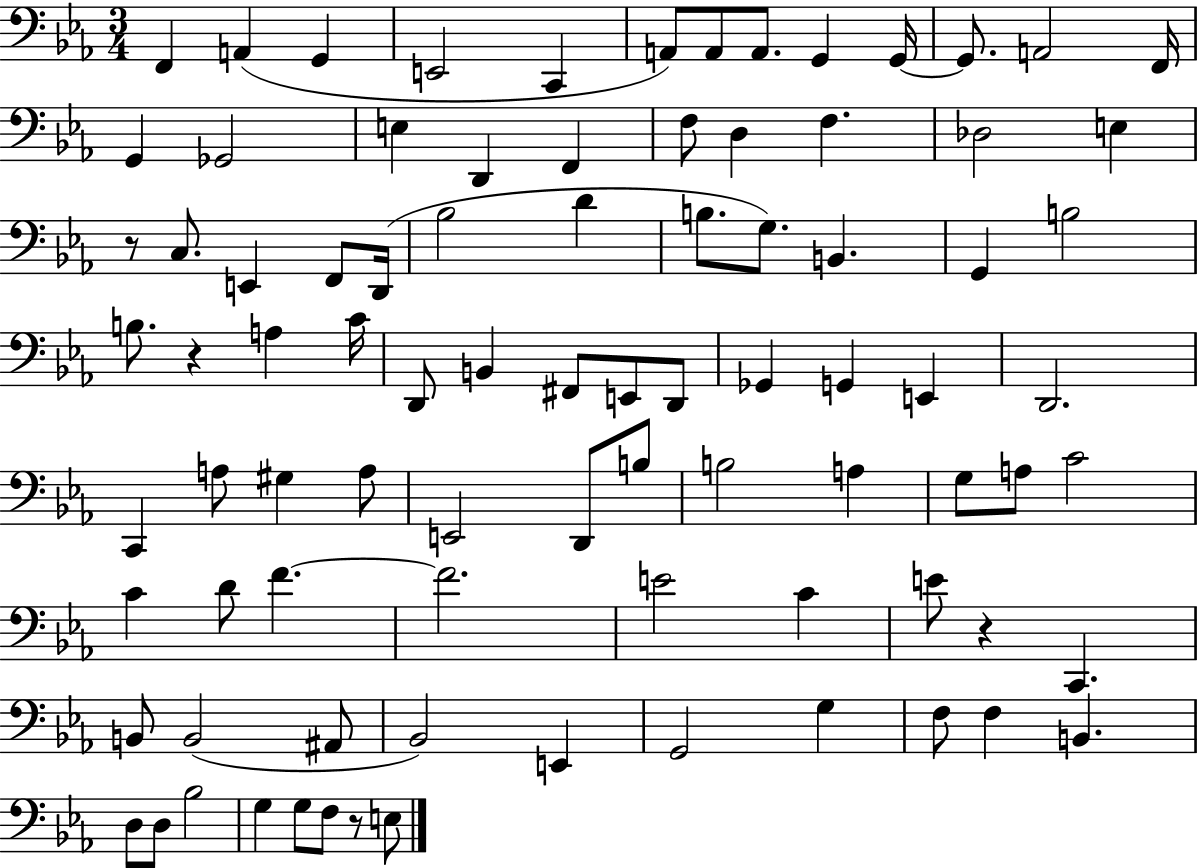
{
  \clef bass
  \numericTimeSignature
  \time 3/4
  \key ees \major
  f,4 a,4( g,4 | e,2 c,4 | a,8) a,8 a,8. g,4 g,16~ | g,8. a,2 f,16 | \break g,4 ges,2 | e4 d,4 f,4 | f8 d4 f4. | des2 e4 | \break r8 c8. e,4 f,8 d,16( | bes2 d'4 | b8. g8.) b,4. | g,4 b2 | \break b8. r4 a4 c'16 | d,8 b,4 fis,8 e,8 d,8 | ges,4 g,4 e,4 | d,2. | \break c,4 a8 gis4 a8 | e,2 d,8 b8 | b2 a4 | g8 a8 c'2 | \break c'4 d'8 f'4.~ | f'2. | e'2 c'4 | e'8 r4 c,4. | \break b,8 b,2( ais,8 | bes,2) e,4 | g,2 g4 | f8 f4 b,4. | \break d8 d8 bes2 | g4 g8 f8 r8 e8 | \bar "|."
}